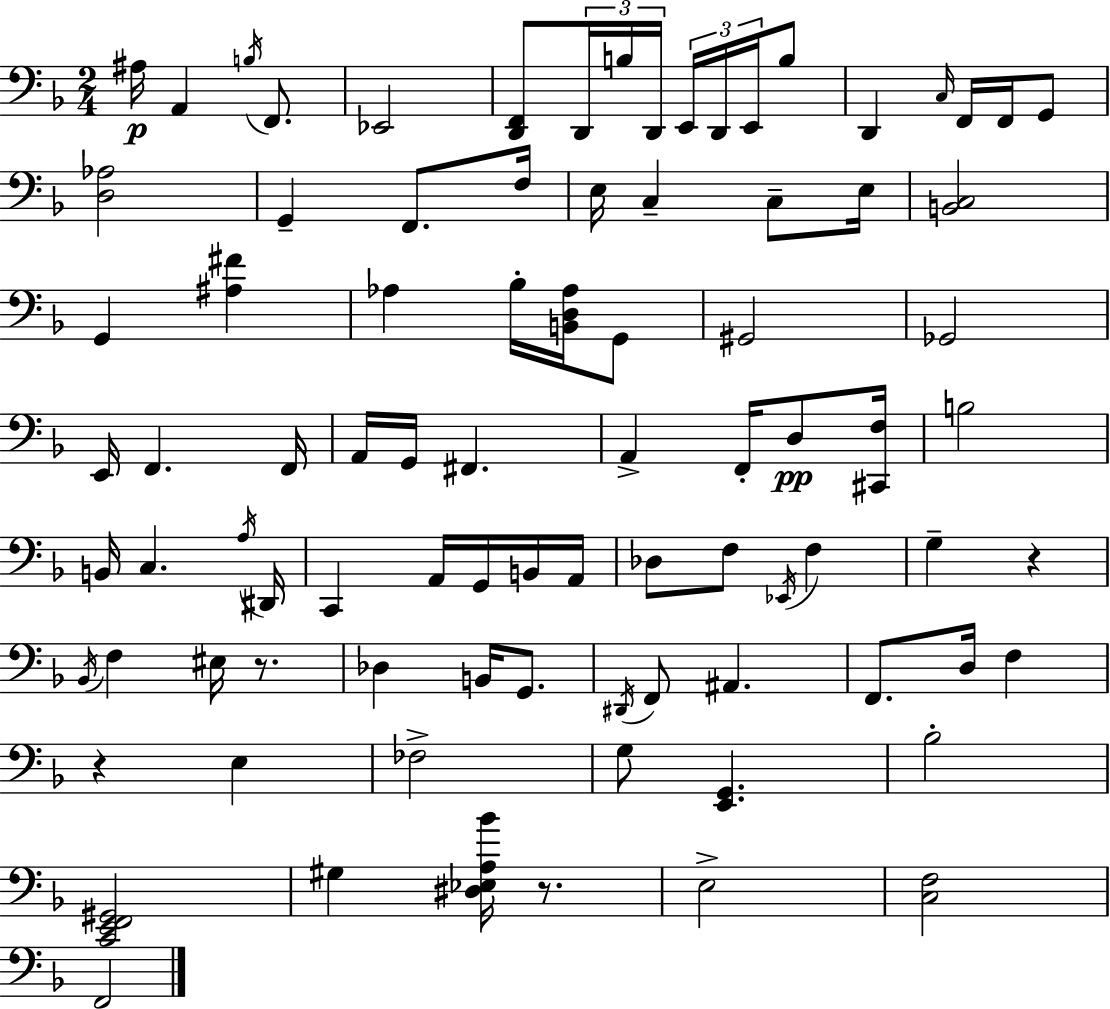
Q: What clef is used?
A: bass